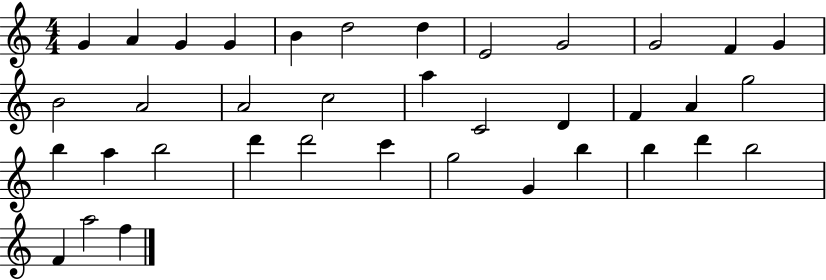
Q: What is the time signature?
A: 4/4